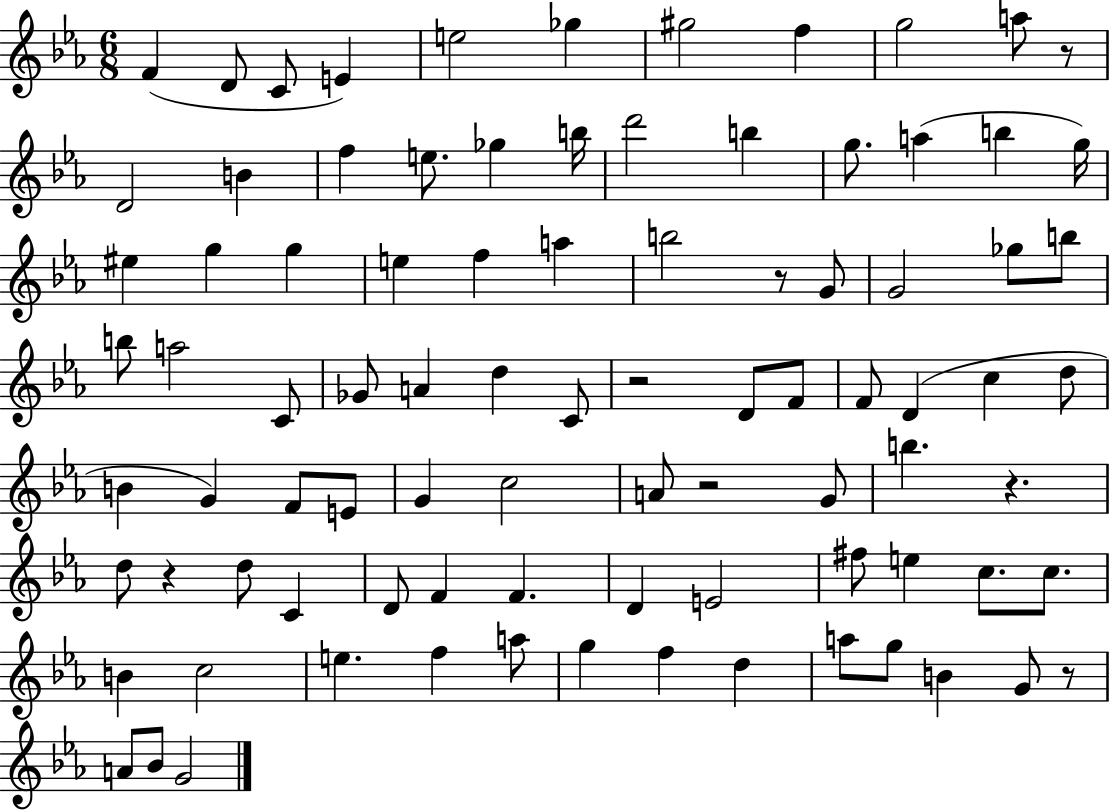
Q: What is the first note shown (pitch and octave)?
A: F4